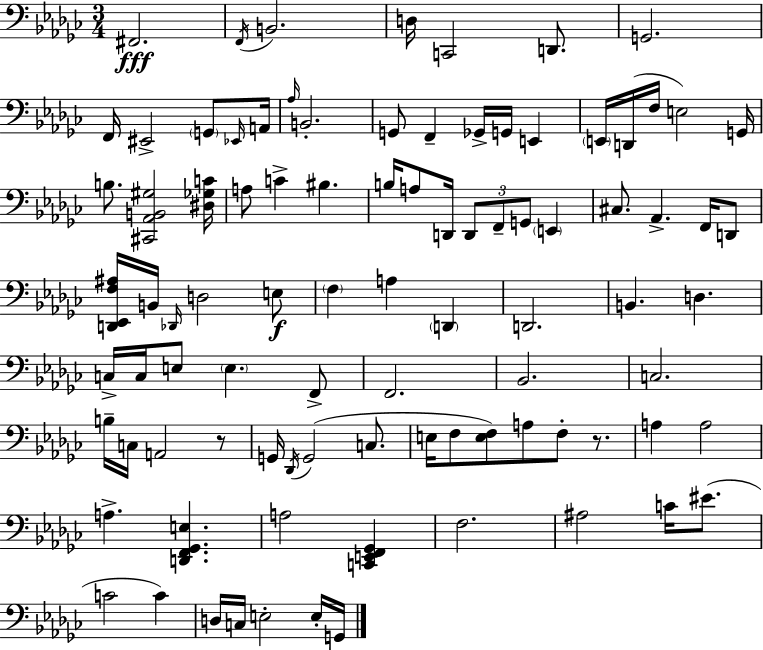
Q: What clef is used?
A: bass